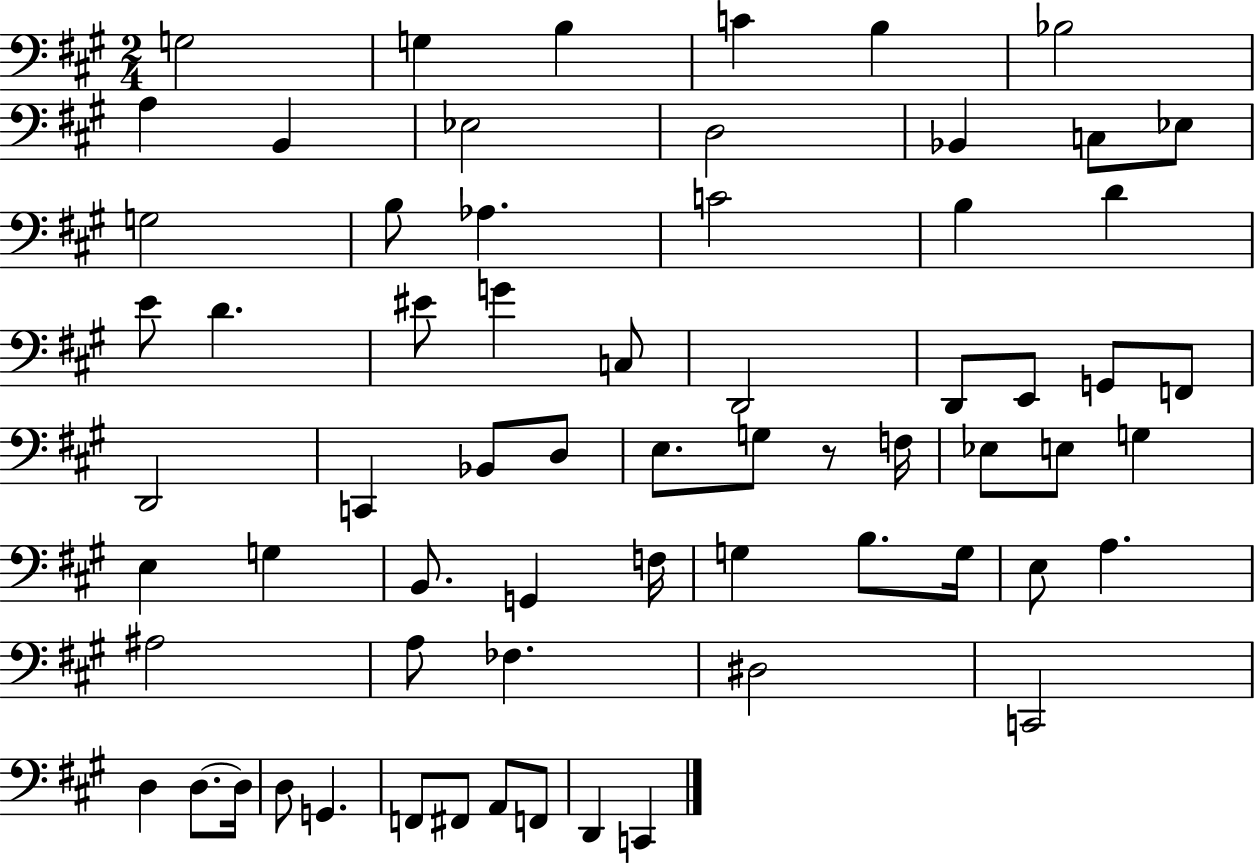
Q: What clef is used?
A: bass